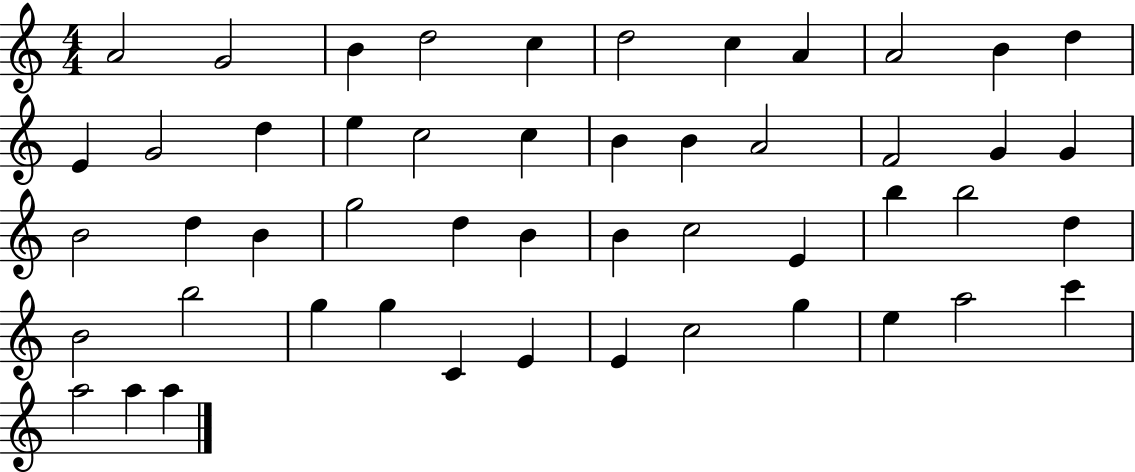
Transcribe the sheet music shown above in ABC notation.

X:1
T:
M:4/4
L:1/8
K:C
A4 G4 | B2 d4 c2 | d4 c2 A2 | A4 B2 d2 |
E2 G4 d2 | e2 c4 c2 | B2 B2 A4 | F4 G2 G2 |
B4 d2 B2 | g4 d2 B2 | B2 c4 E2 | b2 b4 d2 |
B4 b4 | g2 g2 C2 E2 | E2 c4 g2 | e2 a4 c'2 |
a4 a2 a2 |]